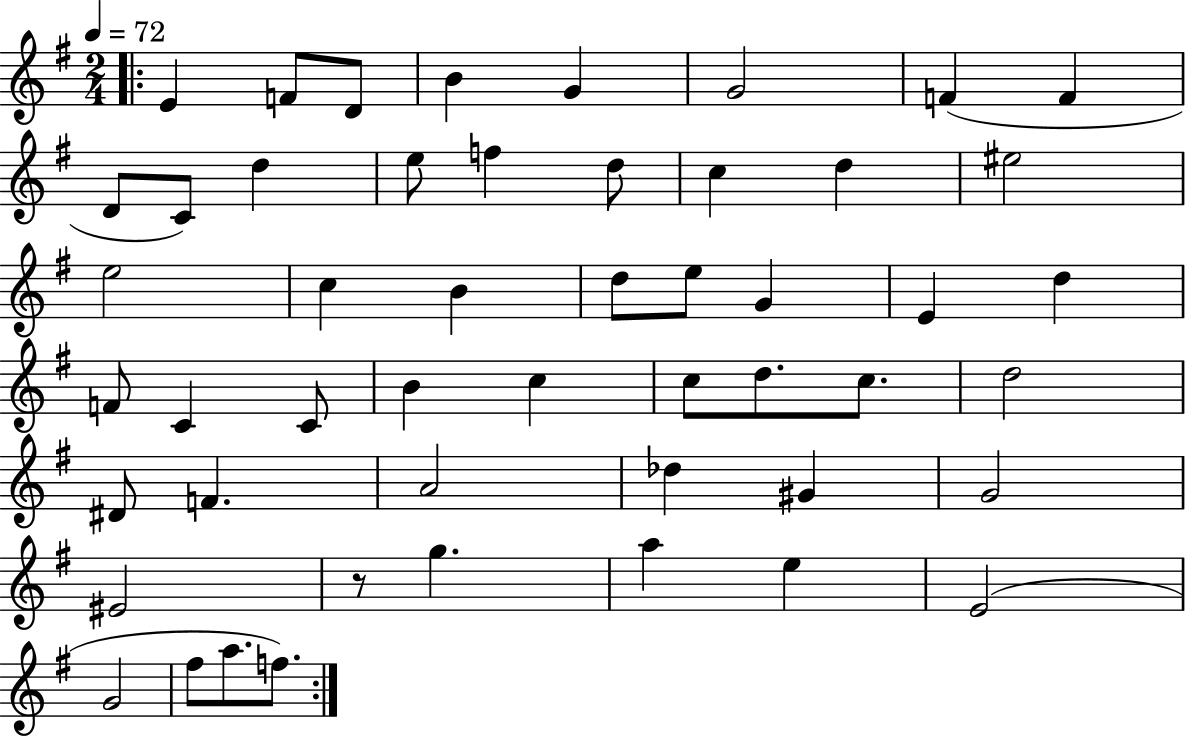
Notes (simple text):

E4/q F4/e D4/e B4/q G4/q G4/h F4/q F4/q D4/e C4/e D5/q E5/e F5/q D5/e C5/q D5/q E#5/h E5/h C5/q B4/q D5/e E5/e G4/q E4/q D5/q F4/e C4/q C4/e B4/q C5/q C5/e D5/e. C5/e. D5/h D#4/e F4/q. A4/h Db5/q G#4/q G4/h E#4/h R/e G5/q. A5/q E5/q E4/h G4/h F#5/e A5/e. F5/e.